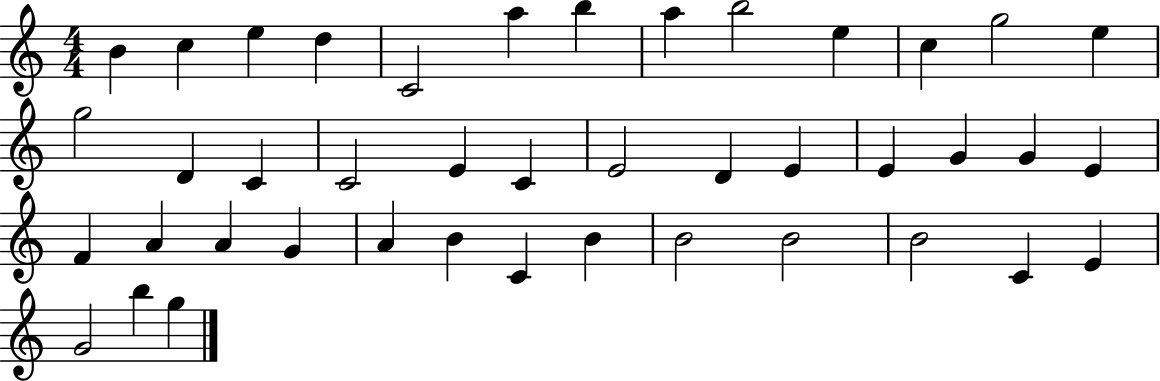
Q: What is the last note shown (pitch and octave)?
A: G5